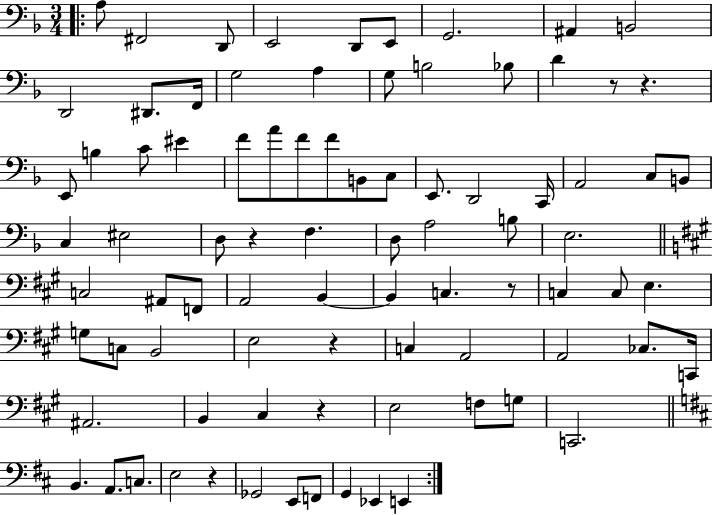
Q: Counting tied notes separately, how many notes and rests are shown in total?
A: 85